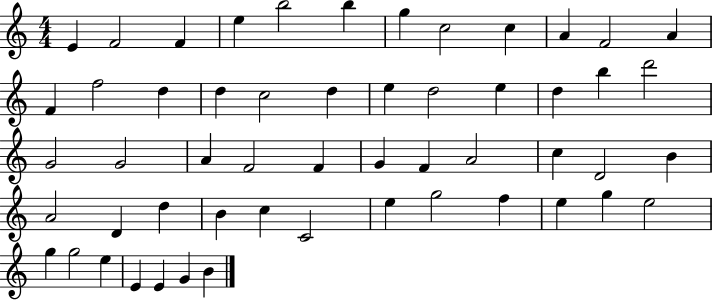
{
  \clef treble
  \numericTimeSignature
  \time 4/4
  \key c \major
  e'4 f'2 f'4 | e''4 b''2 b''4 | g''4 c''2 c''4 | a'4 f'2 a'4 | \break f'4 f''2 d''4 | d''4 c''2 d''4 | e''4 d''2 e''4 | d''4 b''4 d'''2 | \break g'2 g'2 | a'4 f'2 f'4 | g'4 f'4 a'2 | c''4 d'2 b'4 | \break a'2 d'4 d''4 | b'4 c''4 c'2 | e''4 g''2 f''4 | e''4 g''4 e''2 | \break g''4 g''2 e''4 | e'4 e'4 g'4 b'4 | \bar "|."
}